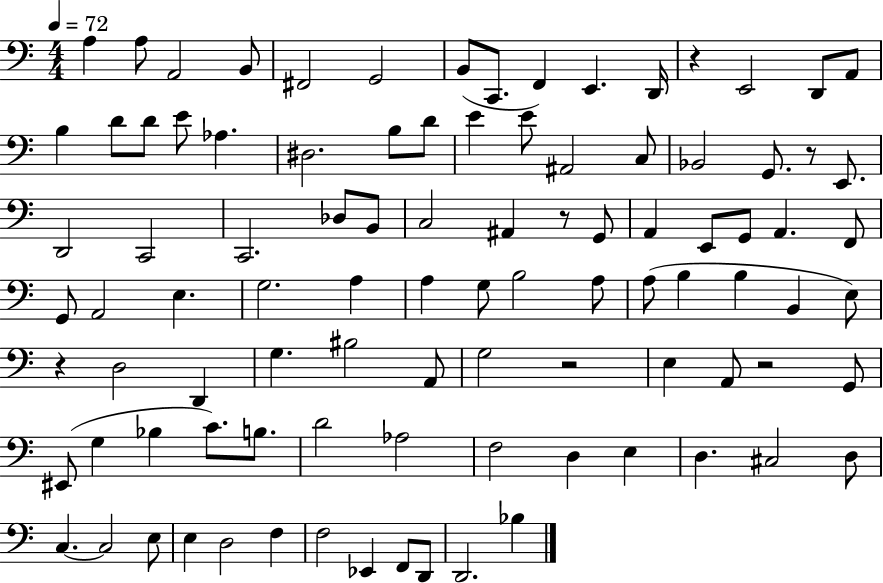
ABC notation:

X:1
T:
M:4/4
L:1/8
Q:1/4=72
K:C clef=bass
A,2 A, A,,4 B,, | ^F,,4 G,,4 | (B,, C,,3/2 F,,2) E,,3 D,,/2 | z2 E,,4 D,, A,, |
B,2 D D E _A,3 | ^D,6 B, =D | E2 E ^A,,4 C, | _B,,4 G,,3/2 z E,,3/2 |
D,,4 C,,4 | C,,6 _D, B,, | C,4 ^A,,2 z G,, | A,,2 E,, G,, A,,3 F,, |
G,, A,,4 E,3 | G,6 A,2 | A,2 G, B,4 A, | (A, B,2 B,2 B,,2 E,) |
z2 D,4 D,,2 | G,3 ^B,4 A,, | G,4 z4 | E,2 A,, z4 G,, |
(^E,, G,2 _B,2 C3/2) =B,3/2 | D4 _A,4 | F,4 D,2 E,2 | D,3 ^C,4 D, |
C,3- C,4 E, | E,2 D,4 F,2 | F,4 _E,,2 F,, D,, | D,,6 _B,2 |]